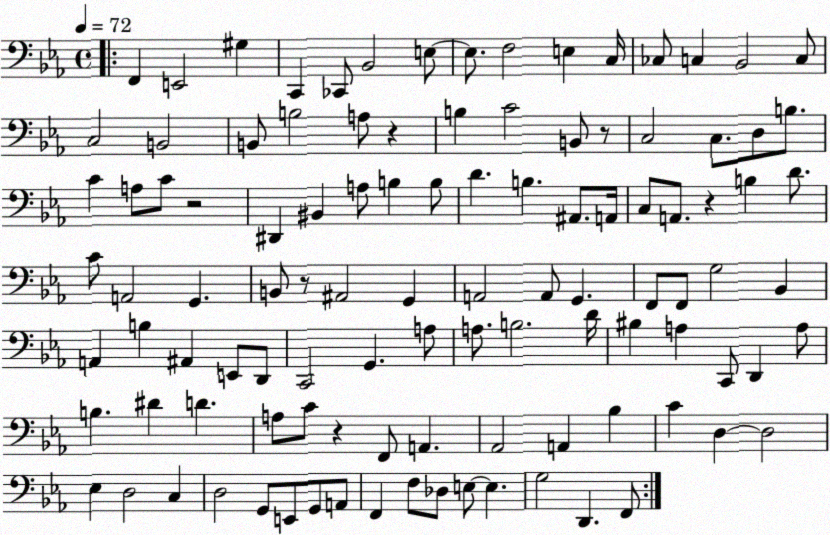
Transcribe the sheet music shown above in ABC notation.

X:1
T:
M:C
L:1/8
Q:1/4=72
K:Eb clef=bass
|: F,,2 =E,,4 ^G,2 | C,,2 _C,, B,,4 =E,- | =E,3/2 F,4 =E,2 C,/2 | _C, =C,2 B,,4 =C, |
C,4 =B,,4 | =B,, =B,4 =A, z2 | =B,2 C4 =B,, z | C,4 C,3/2 D, =B,3/2 |
C2 =A, C z4 | ^D,,2 ^B,,2 =A, =B,2 =B, | D3 =B,3 ^A,,3/2 =A,,/2 | C, =A,,3/2 z2 =B,2 D3/2 |
C =A,,4 G,,3 | =B,, z ^A,,4 G,,2 | =A,,4 =A,, G,,3 | F,, F,, G,4 B,,2 |
=A,,2 =B,2 ^A,,2 =E,, D,, | C,,4 G,,3 =A, | =A,3/2 =B,6 D/2 | ^B,2 =A,2 C,, D,,2 =A, |
=B,3 ^D2 =D3 | =A, C z2 F,, =A,,3 | A,,4 =A,,2 B,2 | C2 D,2- D,4 |
E,2 D,4 C,2 | D,4 G,, =E,, G,, =A,, | F,,2 F, _D, =E,- =E,3 | G,4 D,,3 F,, :|